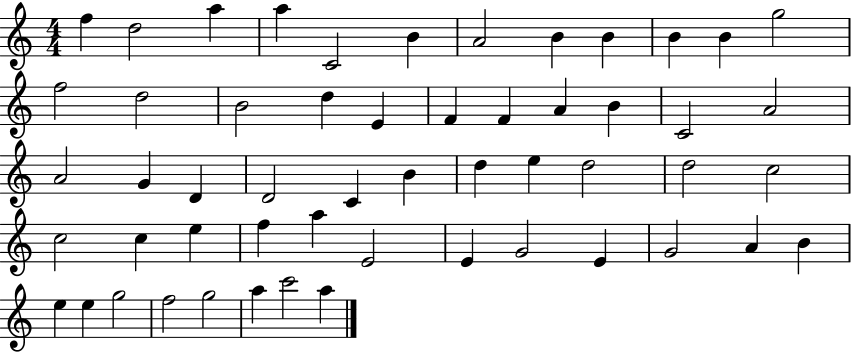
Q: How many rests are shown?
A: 0